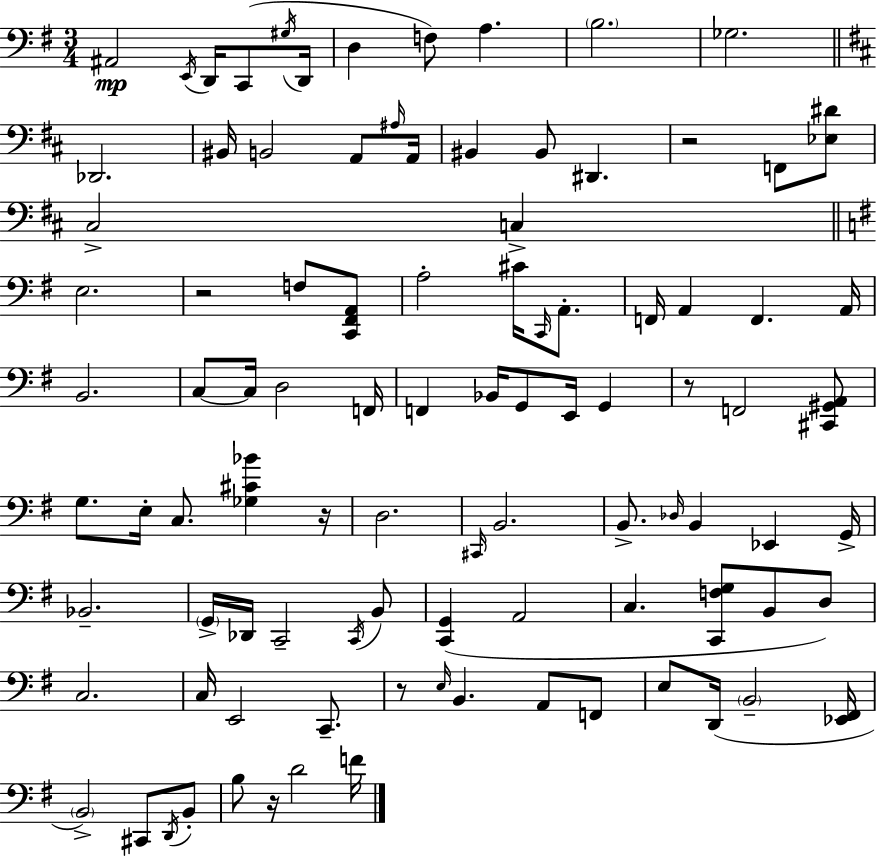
X:1
T:
M:3/4
L:1/8
K:G clef=bass
!mp!^A,,4 {/E,,/2} D,,/2 (C,, {/^G,/2} D,,/2 | D,2 =F,) A,3 | B,6 | _G,6 ||
K:D clef=bass
_D,,6 | ^B,,/2 =B,,4 A,, {^A,/2} =A,,/2 | ^B,,2 ^B,, ^D,,3 | z4 =F,, [_E,^D] |
!accent!C,4 !accent!=C,2 ||
K:Em clef=bass
E,6 | z4 =F, [C,,^F,,A,,] | .A,4 ^C/2 {=C,,/2} .A,,3/2 | =F,,/2 A,,2 =F,,3 A,,/2 |
B,,6 | C,- C,/2 D,4 =F,,/2 | =F,,2 _B,,/2 G,, E,,/2 G,,2 | z =F,,4 [^C,,^G,,A,,] |
G,3/2 .E,/2 C,3/2 [_G,^C_B]2 z/2 | D,6 | {^C,,/2} B,,6 | !accent!B,,3/2 {_D,/2} B,,2 _E,,2 !accent!G,,/2 |
!tenuto!_B,,6 | !accent!G,,/2 _D,,/2 !tenuto!C,,4 {/C,,/2} B,, | ([C,,G,,]2 A,,4 | C,3 [C,,=F,G,] B,, D,) |
C,6 | C,/2 E,,4 !tenuto!C,,3/2 | z {E,/2} B,,3 A,, =F,, | E, (D,,/2 !tenuto!B,,4 [_E,,F,,]/2 |
!accent!B,,4) ^C,, {/D,,/2} .B,, | B, z/2 D4 =F/2 |]